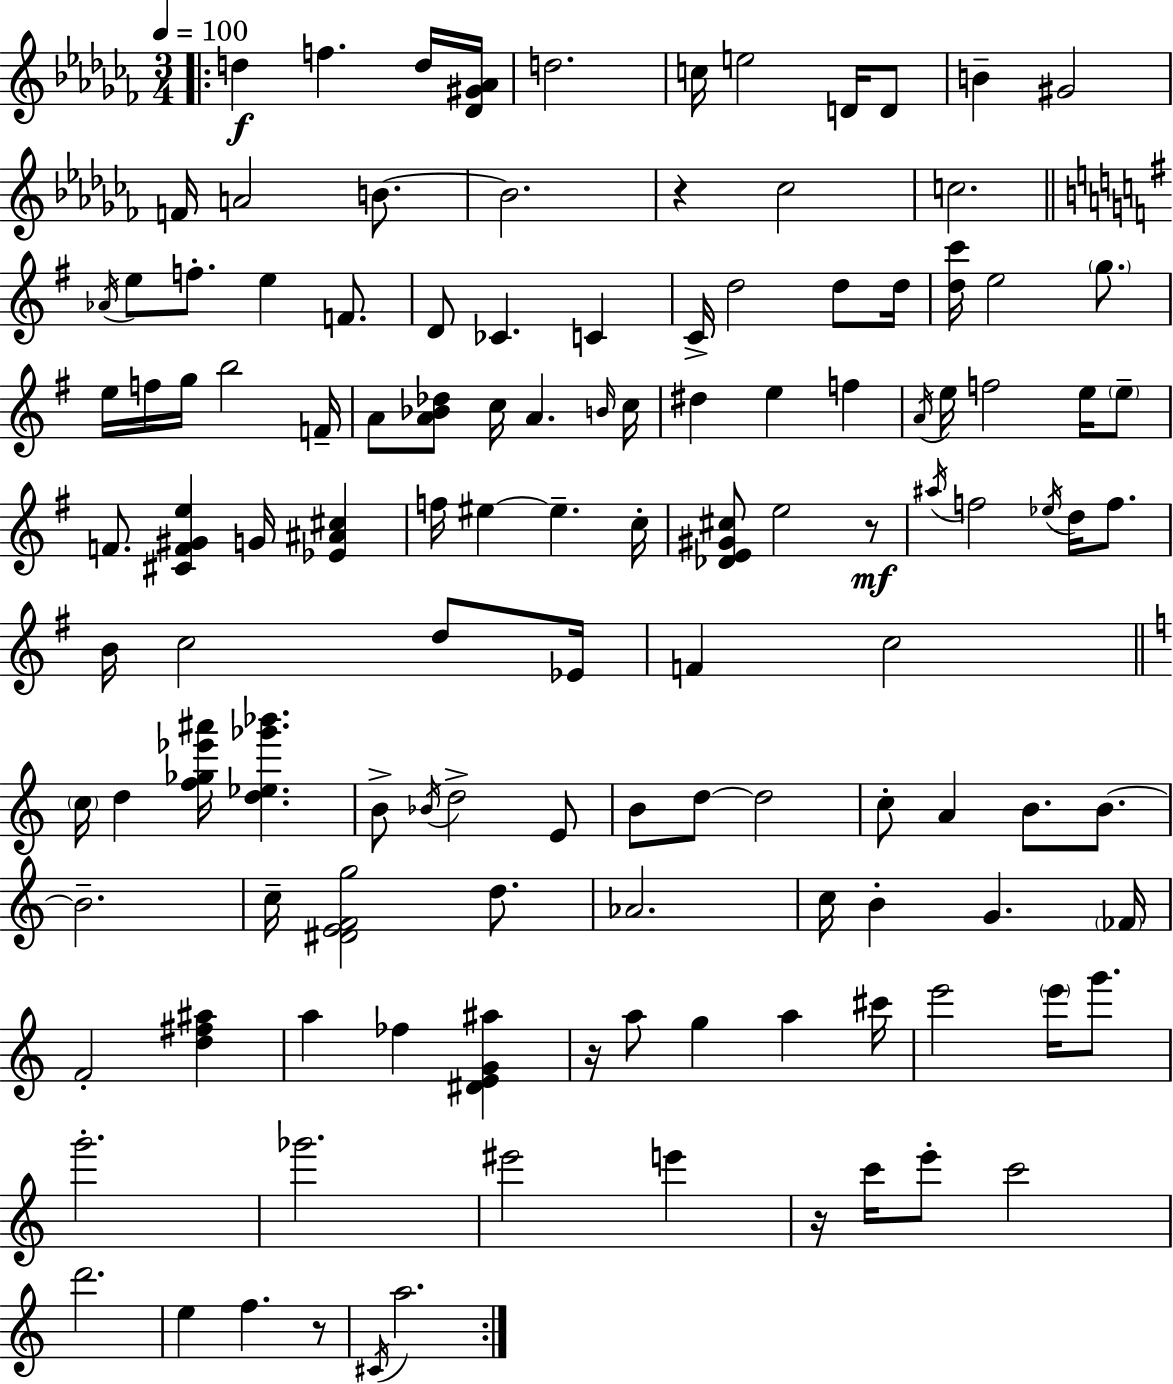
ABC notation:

X:1
T:
M:3/4
L:1/8
Q:1/4=100
K:Abm
|: !f!=d2 =f3 =d/2 [_D^GA]/2 | =d6 | =c/2 =e4 =D/2 =D | !tenuto!=B2 ^G4 |
=F/2 =A4 =B3/2- | =B6 | z2 c4 | =c6 ||
K:G
{/_A/2} e .=f3/2 e2 =F3/2 | D _C3 =C2 | !accent!C/2 d4 d d/2 | [dc']/2 e4 g3/2 |
e/2 =f/2 g/2 b4 !tenuto!=F/2 | A [A_B_d] c/2 A3 {=B/2} c/2 | ^d2 e2 =f2 | {/A/2} e/2 =f4 e/2 !tenuto!e |
=F3/2 [^C=F^Ge]2 =G/2 [_E^A^c]2 | =f/2 ^e2- !tenuto!^e3 .c/2 | [_DE^G^c] e4 !mf!z | {/^a/2} =f4 {/_e/2} d/2 =f3/2 |
B/2 c4 d _E/2 | =F2 c4 ||
K:C
c/2 d2 [f_g_e'^a']/2 [d_e_g'_b']3 | !accent!B {/_B/2} !accent!d4 E | B d- d4 | .c A2 B3/2 B3/2- |
!tenuto!B6 | !tenuto!c/2 [^DEFg]4 =d3/2 | _A6 | c/2 .B2 G3 _F/2 |
.F4 [d^f^a]2 | a2 _f2 [^DEG^a]2 | z/2 a g2 a2 ^c'/2 | e'4 e'/2 g'3/2 |
.g'6 | _g'6 | ^e'4 =e'2 | z/2 c'/2 .e' c'4 |
d'6 | e2 f3 z | {/^C/2} a6 :|